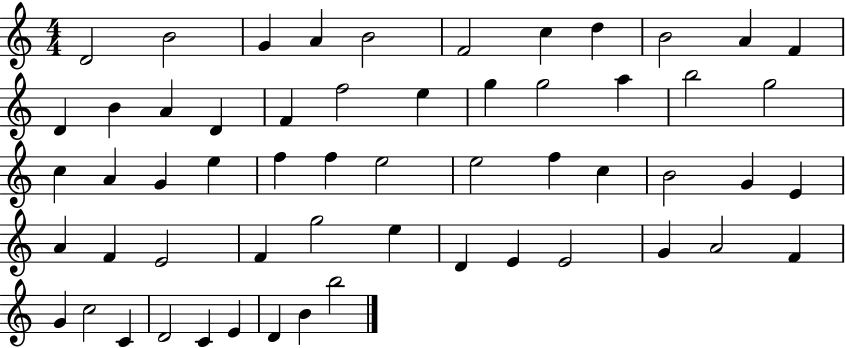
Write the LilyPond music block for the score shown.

{
  \clef treble
  \numericTimeSignature
  \time 4/4
  \key c \major
  d'2 b'2 | g'4 a'4 b'2 | f'2 c''4 d''4 | b'2 a'4 f'4 | \break d'4 b'4 a'4 d'4 | f'4 f''2 e''4 | g''4 g''2 a''4 | b''2 g''2 | \break c''4 a'4 g'4 e''4 | f''4 f''4 e''2 | e''2 f''4 c''4 | b'2 g'4 e'4 | \break a'4 f'4 e'2 | f'4 g''2 e''4 | d'4 e'4 e'2 | g'4 a'2 f'4 | \break g'4 c''2 c'4 | d'2 c'4 e'4 | d'4 b'4 b''2 | \bar "|."
}